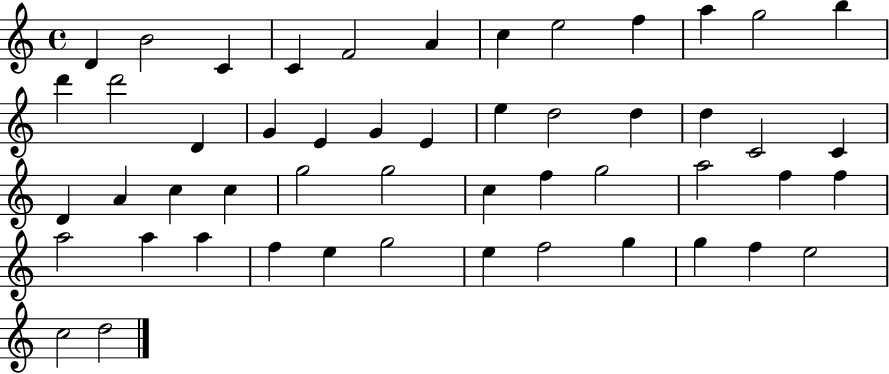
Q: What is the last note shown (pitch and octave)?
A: D5